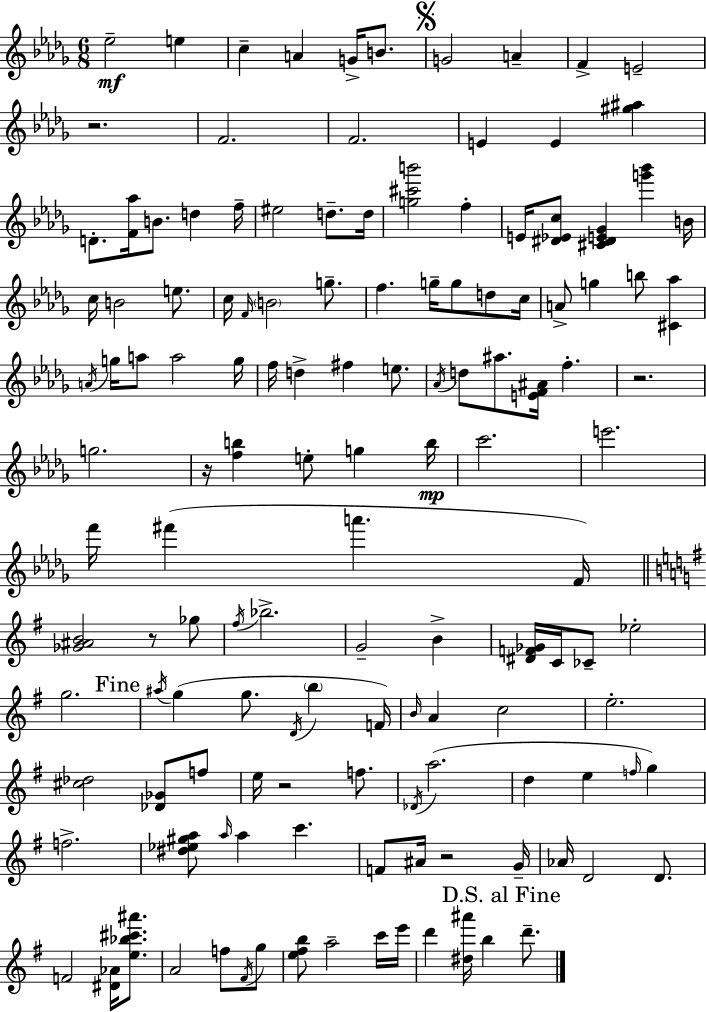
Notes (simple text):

Eb5/h E5/q C5/q A4/q G4/s B4/e. G4/h A4/q F4/q E4/h R/h. F4/h. F4/h. E4/q E4/q [G#5,A#5]/q D4/e. [F4,Ab5]/s B4/e. D5/q F5/s E#5/h D5/e. D5/s [G5,C#6,B6]/h F5/q E4/s [D#4,Eb4,C5]/e [C#4,D#4,E4,Gb4]/q [G6,Bb6]/q B4/s C5/s B4/h E5/e. C5/s {F4/s} B4/h G5/e. F5/q. G5/s G5/e D5/e C5/s A4/e G5/q B5/e [C#4,Ab5]/q {A4/s} G5/s A5/e A5/h G5/s F5/s D5/q F#5/q E5/e. {Ab4/s} D5/e A#5/e. [E4,F4,A#4]/s F5/q. R/h. G5/h. R/s [F5,B5]/q E5/e G5/q B5/s C6/h. E6/h. F6/s F#6/q A6/q. F4/s [Gb4,A#4,B4]/h R/e Gb5/e {F#5/s} Bb5/h. G4/h B4/q [D#4,F4,Gb4]/s C4/s Cb4/e Eb5/h G5/h. {A#5/s} G5/q G5/e. {D4/s} B5/q F4/s {B4/s} A4/q C5/h E5/h. [C#5,Db5]/h [Db4,Gb4]/e F5/e E5/s R/h F5/e. {Db4/s} A5/h. D5/q E5/q {F5/s} G5/q F5/h. [D#5,Eb5,G#5,A5]/e {A5/s} A5/q C6/q. F4/e A#4/s R/h G4/s Ab4/s D4/h D4/e. F4/h [D#4,Ab4]/s [E5,Bb5,C#6,A#6]/e. A4/h F5/e {F#4/s} G5/e [E5,F#5,B5]/e A5/h C6/s E6/s D6/q [D#5,A#6]/s B5/q D6/e.